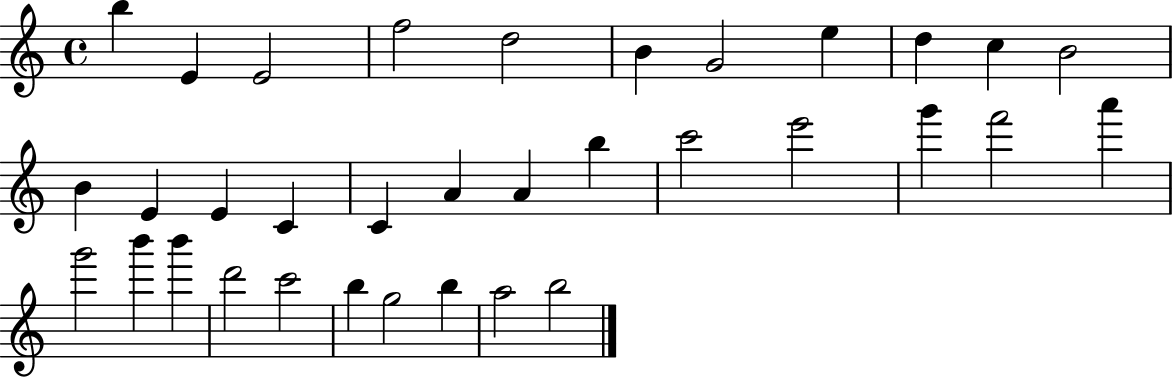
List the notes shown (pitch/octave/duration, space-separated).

B5/q E4/q E4/h F5/h D5/h B4/q G4/h E5/q D5/q C5/q B4/h B4/q E4/q E4/q C4/q C4/q A4/q A4/q B5/q C6/h E6/h G6/q F6/h A6/q G6/h B6/q B6/q D6/h C6/h B5/q G5/h B5/q A5/h B5/h